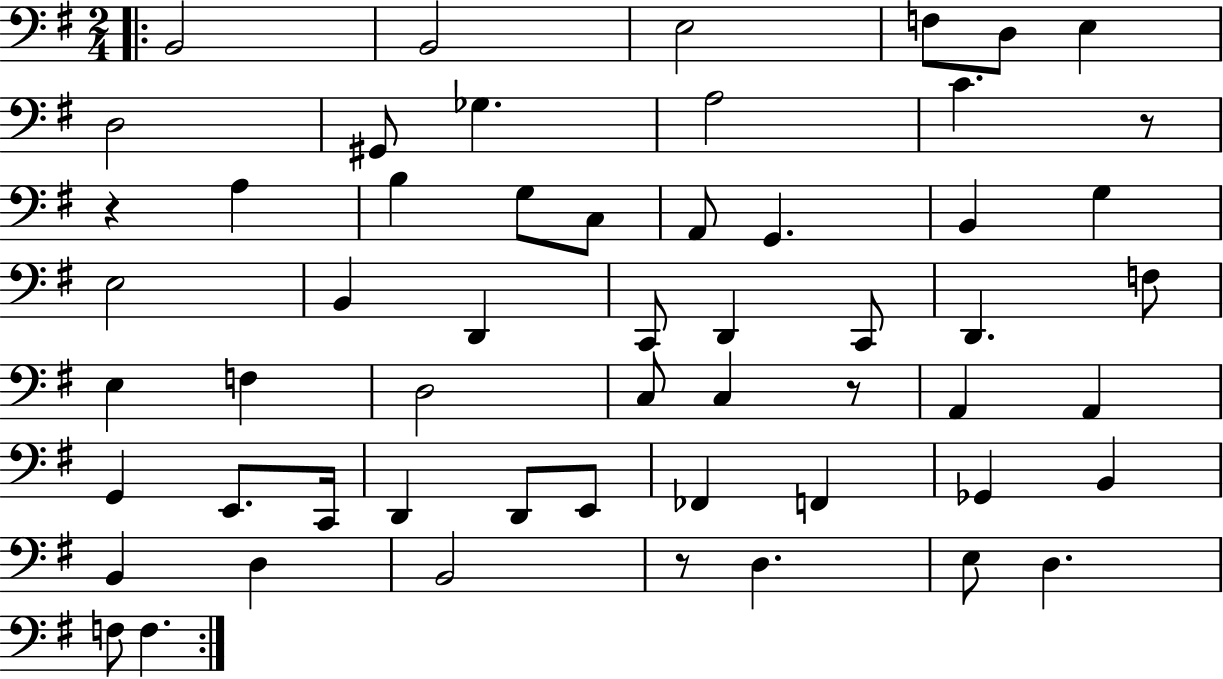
B2/h B2/h E3/h F3/e D3/e E3/q D3/h G#2/e Gb3/q. A3/h C4/q. R/e R/q A3/q B3/q G3/e C3/e A2/e G2/q. B2/q G3/q E3/h B2/q D2/q C2/e D2/q C2/e D2/q. F3/e E3/q F3/q D3/h C3/e C3/q R/e A2/q A2/q G2/q E2/e. C2/s D2/q D2/e E2/e Fb2/q F2/q Gb2/q B2/q B2/q D3/q B2/h R/e D3/q. E3/e D3/q. F3/e F3/q.